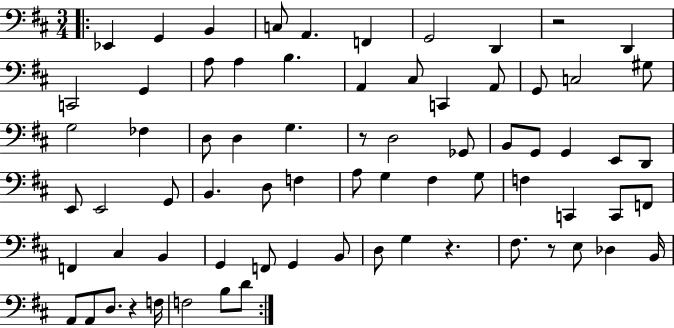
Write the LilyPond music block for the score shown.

{
  \clef bass
  \numericTimeSignature
  \time 3/4
  \key d \major
  \repeat volta 2 { \bar ".|:" ees,4 g,4 b,4 | c8 a,4. f,4 | g,2 d,4 | r2 d,4 | \break c,2 g,4 | a8 a4 b4. | a,4 cis8 c,4 a,8 | g,8 c2 gis8 | \break g2 fes4 | d8 d4 g4. | r8 d2 ges,8 | b,8 g,8 g,4 e,8 d,8 | \break e,8 e,2 g,8 | b,4. d8 f4 | a8 g4 fis4 g8 | f4 c,4 c,8 f,8 | \break f,4 cis4 b,4 | g,4 f,8 g,4 b,8 | d8 g4 r4. | fis8. r8 e8 des4 b,16 | \break a,8 a,8 d8. r4 f16 | f2 b8 d'8 | }
}